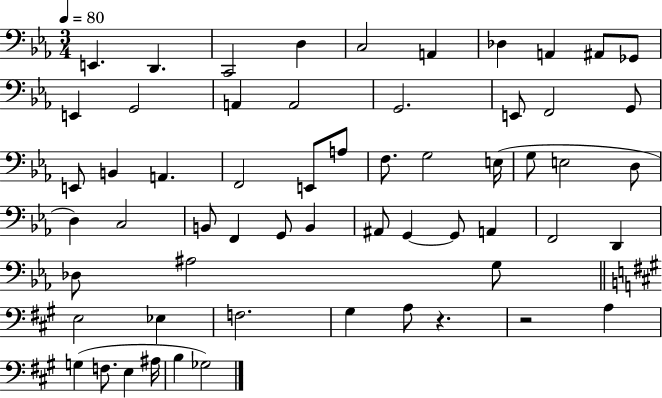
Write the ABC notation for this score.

X:1
T:
M:3/4
L:1/8
Q:1/4=80
K:Eb clef=bass
=E,,3 D,,3 | C,,4 D,2 | C,4 =A,,2 | _D,2 =A,,2 ^A,, _G,, |
=E,,2 G,,4 | =A,,2 =A,,4 | G,,6 | =E,, F,,4 G,, |
=E,, =B,,2 =A,,3 | F,,4 =E,, =A, | F,3/2 G,4 (=E,/2 | G, =E,4 D, |
D,2) C,4 | =B,, F,,2 G,, =B,,2 | ^A,, G,,2- G,, =A,,2 | F,,4 D,,2 |
_D, ^A,4 G, ||
K:A clef=bass
E,4 _E,2 | =F,6 | G,2 A, z3 | z4 A,2 |
(=G,2 =F,3/2 E,2 ^A,/2 | B,2 _G,4) |]